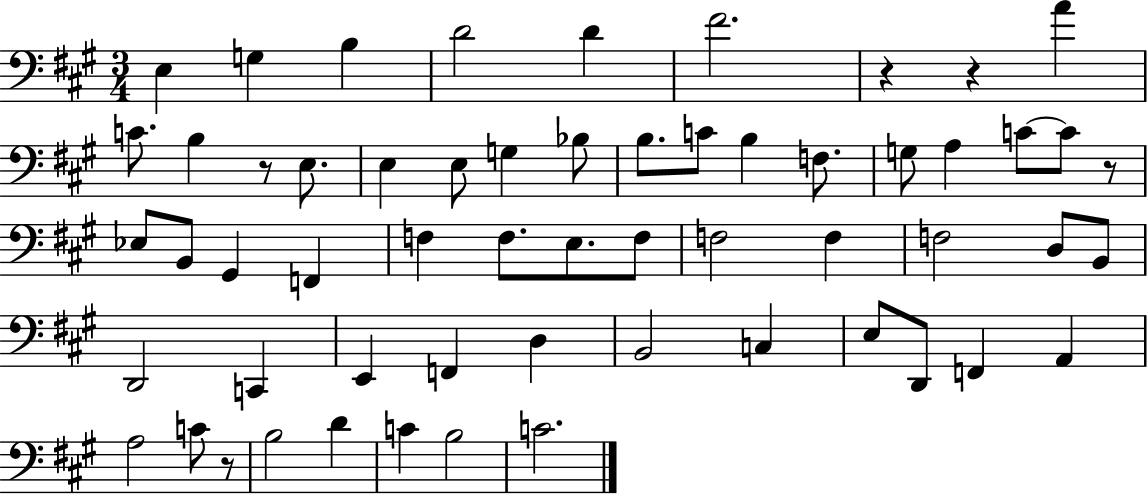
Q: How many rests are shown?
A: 5